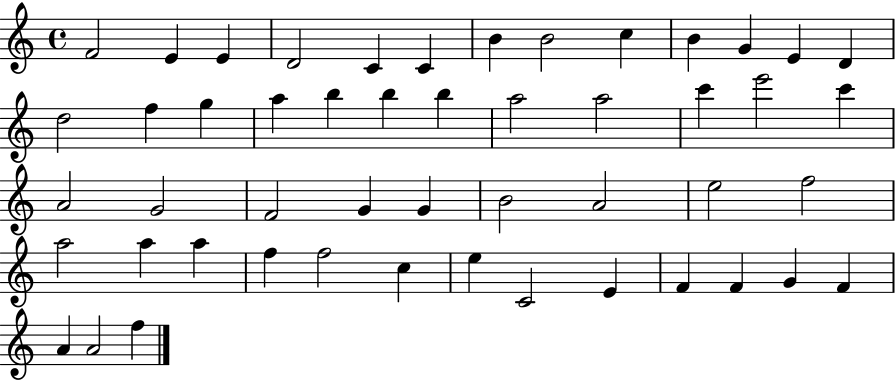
X:1
T:
M:C
L:1/8
K:C
F4 E2 E2 | D4 C2 C2 | B2 B4 c2 | B2 G2 E2 D2 |
d4 f2 g2 | a2 b2 b2 b2 | a4 a4 | c'2 e'4 c'2 |
A4 G4 | F4 G2 G2 | B4 A4 | e4 f4 |
a4 a2 a2 | f2 f4 c2 | e2 C4 E2 | F2 F2 G2 F2 |
A2 A4 f2 |]